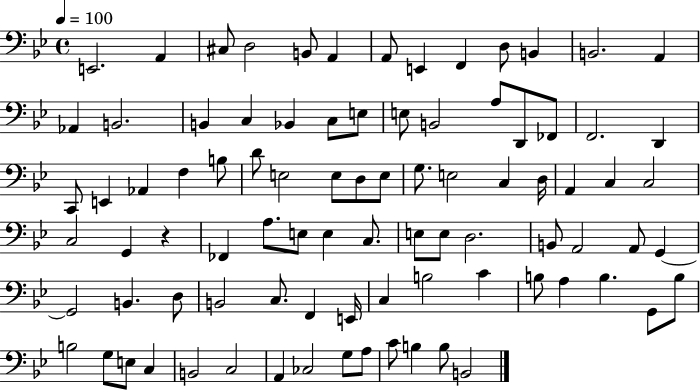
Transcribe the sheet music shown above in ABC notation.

X:1
T:
M:C
L:1/8
Q:1/4=100
K:Bb clef=bass
=E,,6 A,,2 | ^C, D,4 =B,, A,,2 | A,, =E,,2 F,,2 D, =B,,2 | =B,,6 A,,2 |
_A,,2 =B,,6 | =B,,2 C,2 _B,,2 C, =E, | =E, =B,,4 A, D,, _F,, | F,,6 D,,2 |
C,, =E,,2 _A,,2 F,2 =B, | D =E,4 =E, D, =E, | G,3/2 =E,4 C,2 D,/2 | A,,2 C,2 C,4 |
C,4 G,,2 z2 | _F,,2 A,3/2 =E, =E,2 C,3/2 | =E, =E, D,6 | =B,, A,,4 A,, G,,2- |
G,,4 =B,,3 D, | =B,,4 C,3/2 F,,2 =E,,/2 | C,2 =B,4 C2 | =B, A,2 =B,3 G,, =B, |
=B,4 G, =E, C,2 | =B,,4 C,4 | A,,2 _C,4 G, A, | C =B,2 =B, =B,,4 |]